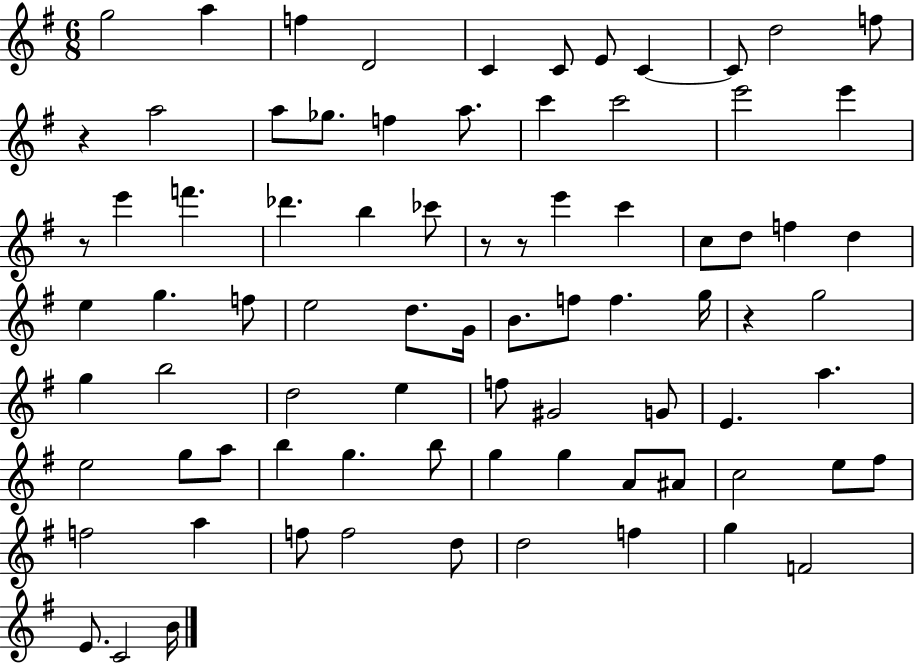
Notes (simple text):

G5/h A5/q F5/q D4/h C4/q C4/e E4/e C4/q C4/e D5/h F5/e R/q A5/h A5/e Gb5/e. F5/q A5/e. C6/q C6/h E6/h E6/q R/e E6/q F6/q. Db6/q. B5/q Cb6/e R/e R/e E6/q C6/q C5/e D5/e F5/q D5/q E5/q G5/q. F5/e E5/h D5/e. G4/s B4/e. F5/e F5/q. G5/s R/q G5/h G5/q B5/h D5/h E5/q F5/e G#4/h G4/e E4/q. A5/q. E5/h G5/e A5/e B5/q G5/q. B5/e G5/q G5/q A4/e A#4/e C5/h E5/e F#5/e F5/h A5/q F5/e F5/h D5/e D5/h F5/q G5/q F4/h E4/e. C4/h B4/s